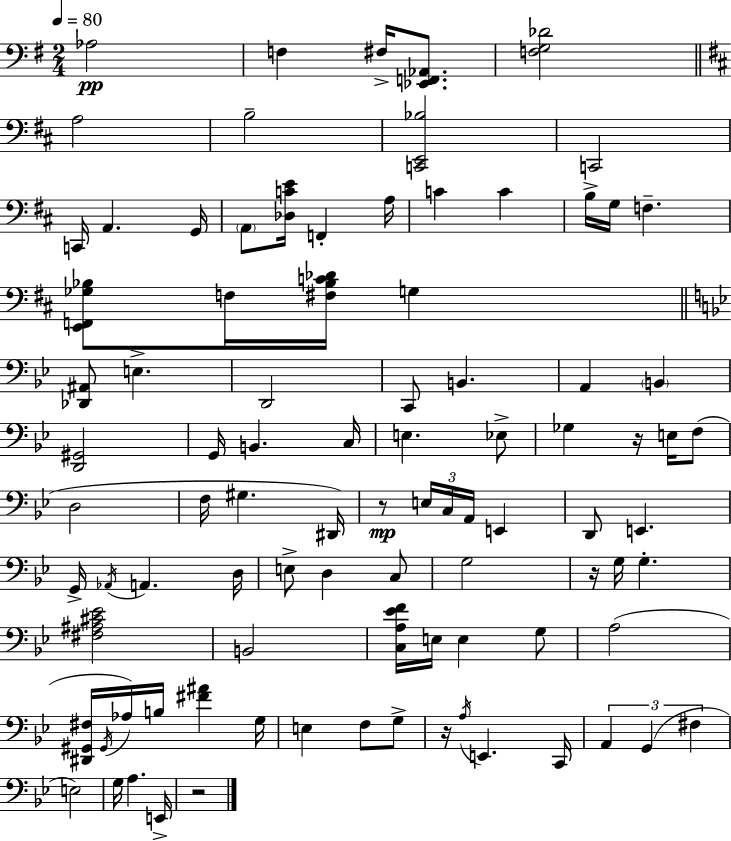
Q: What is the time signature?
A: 2/4